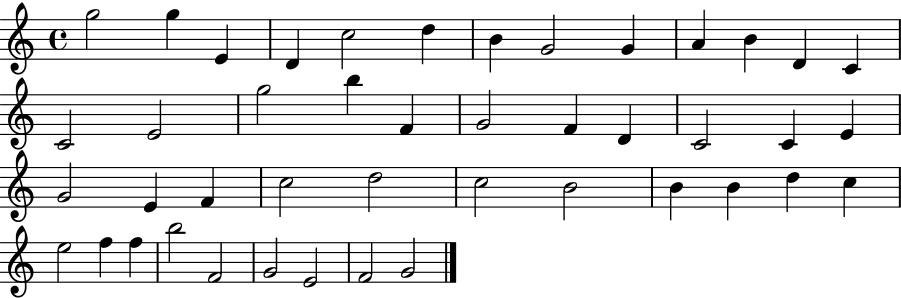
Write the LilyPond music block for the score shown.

{
  \clef treble
  \time 4/4
  \defaultTimeSignature
  \key c \major
  g''2 g''4 e'4 | d'4 c''2 d''4 | b'4 g'2 g'4 | a'4 b'4 d'4 c'4 | \break c'2 e'2 | g''2 b''4 f'4 | g'2 f'4 d'4 | c'2 c'4 e'4 | \break g'2 e'4 f'4 | c''2 d''2 | c''2 b'2 | b'4 b'4 d''4 c''4 | \break e''2 f''4 f''4 | b''2 f'2 | g'2 e'2 | f'2 g'2 | \break \bar "|."
}